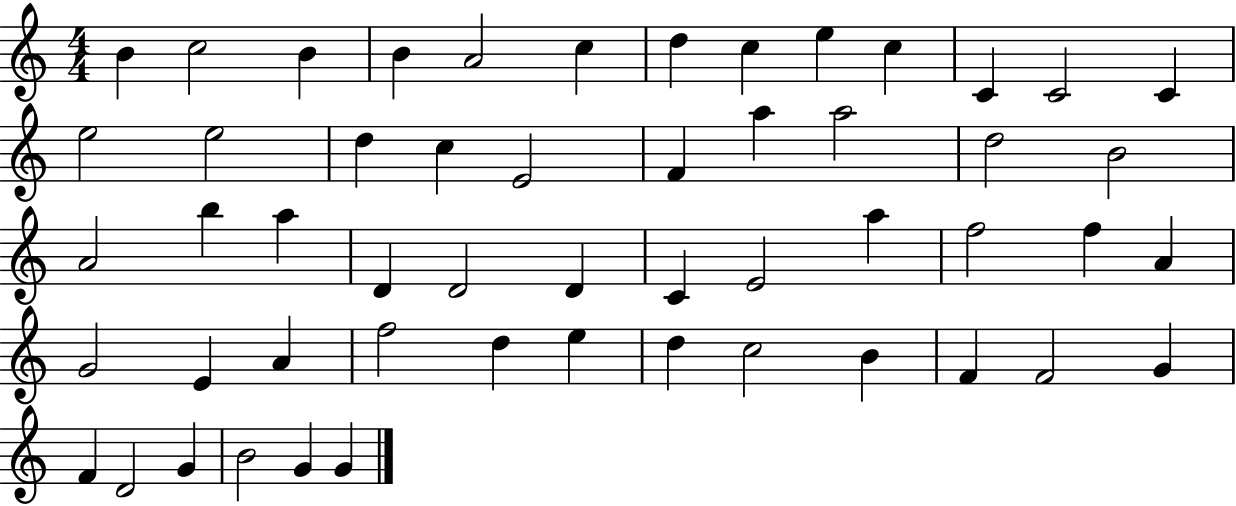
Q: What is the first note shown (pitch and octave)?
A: B4